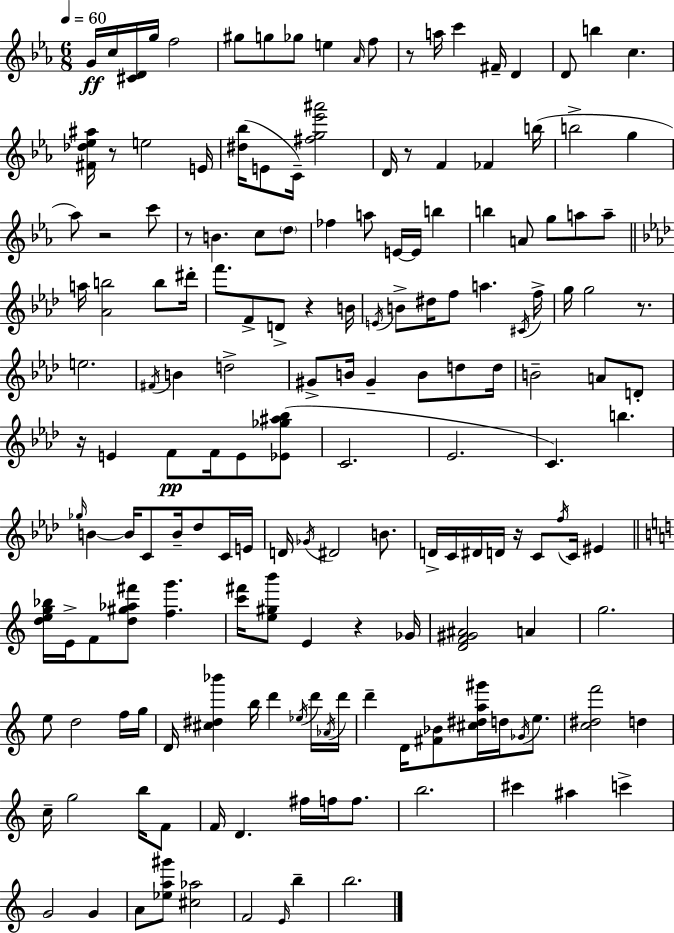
G4/s C5/s [C#4,D4]/s G5/s F5/h G#5/e G5/e Gb5/e E5/q {Ab4/s} F5/e R/e A5/s C6/q F#4/s D4/q D4/e B5/q C5/q. [F#4,Db5,Eb5,A#5]/s R/e E5/h E4/s [D#5,Bb5]/s E4/e C4/s [F#5,G5,Eb6,A#6]/h D4/s R/e F4/q Fb4/q B5/s B5/h G5/q Ab5/e R/h C6/e R/e B4/q. C5/e D5/e Fb5/q A5/e E4/s E4/s B5/q B5/q A4/e G5/e A5/e A5/e A5/s [Ab4,B5]/h B5/e D#6/s F6/e. F4/e D4/e R/q B4/s {E4/s} B4/e D#5/s F5/e A5/q. {C#4/s} F5/s G5/s G5/h R/e. E5/h. {F#4/s} B4/q D5/h G#4/e B4/s G#4/q B4/e D5/e D5/s B4/h A4/e D4/e R/s E4/q F4/e F4/s E4/e [Eb4,Gb5,A#5,Bb5]/e C4/h. Eb4/h. C4/q. B5/q. {Gb5/s} B4/q B4/s C4/e B4/s Db5/e C4/s E4/s D4/s {Gb4/s} D#4/h B4/e. D4/s C4/s D#4/s D4/s R/s C4/e {F5/s} C4/s E#4/q [D5,E5,G5,Bb5]/s E4/s F4/e [D5,G#5,Ab5,F#6]/e [F5,G6]/q. [C6,F#6]/s [E5,G#5,B6]/e E4/q R/q Gb4/s [D4,F4,G#4,A#4]/h A4/q G5/h. E5/e D5/h F5/s G5/s D4/s [C#5,D#5,Bb6]/q B5/s D6/q {Eb5/s} D6/s {Ab4/s} D6/s D6/q D4/s [F#4,Bb4]/e [C#5,D#5,A5,G#6]/s D5/s {Gb4/s} E5/e. [C5,D#5,F6]/h D5/q C5/s G5/h B5/s F4/e F4/s D4/q. F#5/s F5/s F5/e. B5/h. C#6/q A#5/q C6/q G4/h G4/q A4/e [Eb5,A5,G#6]/e [C#5,Ab5]/h F4/h {E4/s} B5/q B5/h.